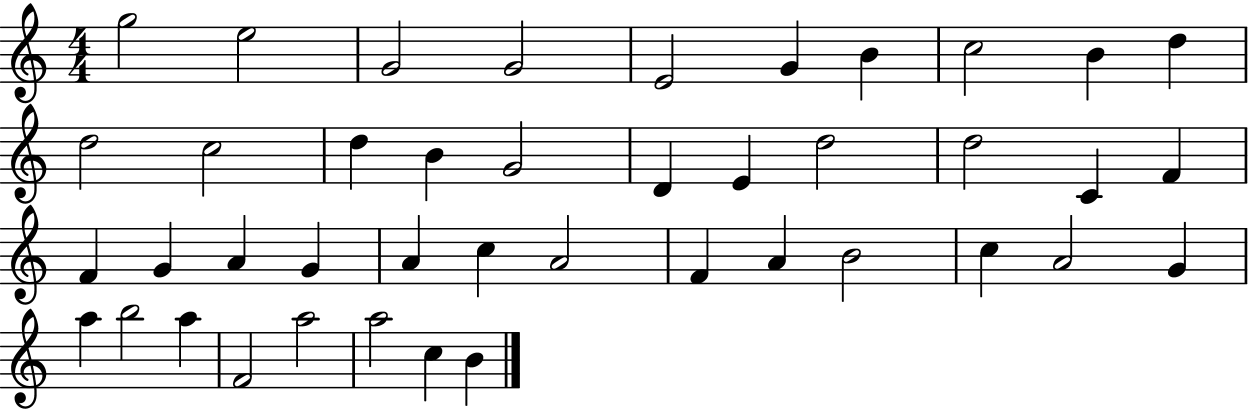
G5/h E5/h G4/h G4/h E4/h G4/q B4/q C5/h B4/q D5/q D5/h C5/h D5/q B4/q G4/h D4/q E4/q D5/h D5/h C4/q F4/q F4/q G4/q A4/q G4/q A4/q C5/q A4/h F4/q A4/q B4/h C5/q A4/h G4/q A5/q B5/h A5/q F4/h A5/h A5/h C5/q B4/q